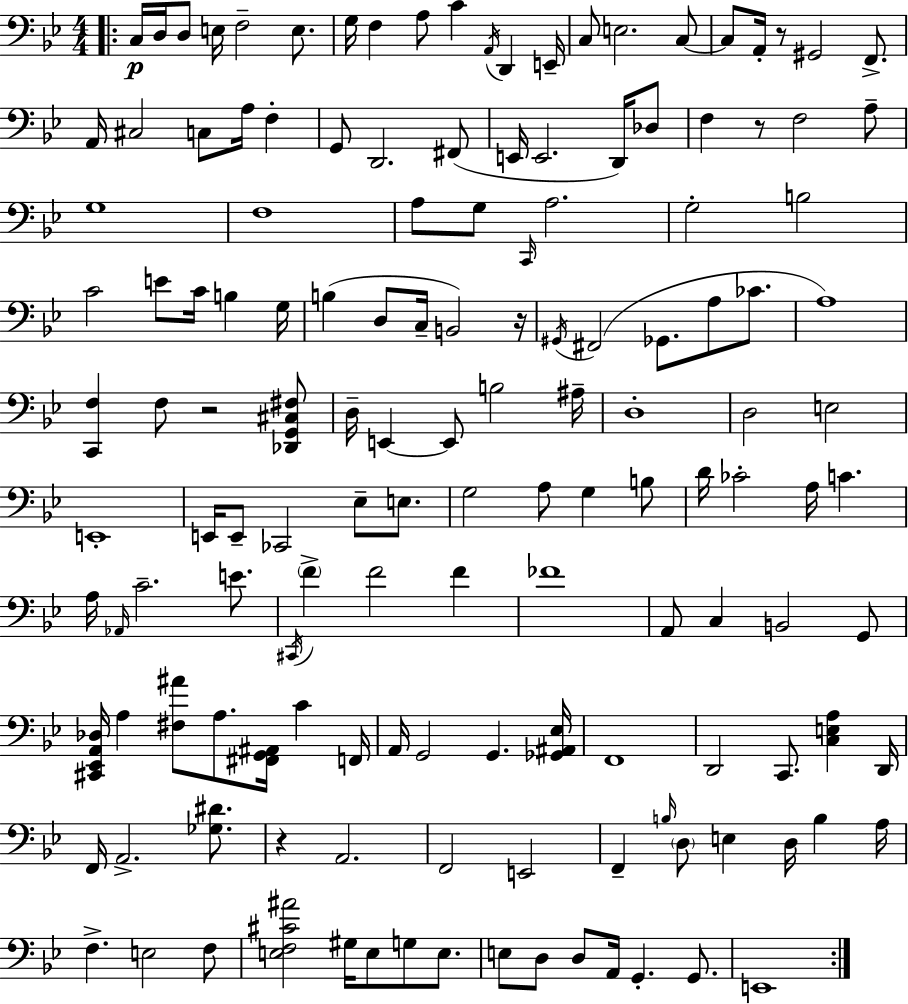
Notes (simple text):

C3/s D3/s D3/e E3/s F3/h E3/e. G3/s F3/q A3/e C4/q {A2/s} D2/q E2/s C3/e E3/h. C3/e C3/e A2/s R/e G#2/h F2/e. A2/s C#3/h C3/e A3/s F3/q G2/e D2/h. F#2/e E2/s E2/h. D2/s Db3/e F3/q R/e F3/h A3/e G3/w F3/w A3/e G3/e {C2/s} A3/h. G3/h B3/h C4/h E4/e C4/s B3/q G3/s B3/q D3/e C3/s B2/h R/s {G#2/s} F#2/h Gb2/e. A3/e Cb4/e. A3/w [C2,F3]/q F3/e R/h [Db2,G2,C#3,F#3]/e D3/s E2/q E2/e B3/h A#3/s D3/w D3/h E3/h E2/w E2/s E2/e Cb2/h Eb3/e E3/e. G3/h A3/e G3/q B3/e D4/s Cb4/h A3/s C4/q. A3/s {Ab2/s} C4/h. E4/e. {C#2/s} F4/q F4/h F4/q Fb4/w A2/e C3/q B2/h G2/e [C#2,Eb2,A2,Db3]/s A3/q [F#3,A#4]/e A3/e. [F#2,G2,A#2]/s C4/q F2/s A2/s G2/h G2/q. [Gb2,A#2,Eb3]/s F2/w D2/h C2/e. [C3,E3,A3]/q D2/s F2/s A2/h. [Gb3,D#4]/e. R/q A2/h. F2/h E2/h F2/q {B3/s} D3/e E3/q D3/s B3/q A3/s F3/q. E3/h F3/e [E3,F3,C#4,A#4]/h G#3/s E3/e G3/e E3/e. E3/e D3/e D3/e A2/s G2/q. G2/e. E2/w